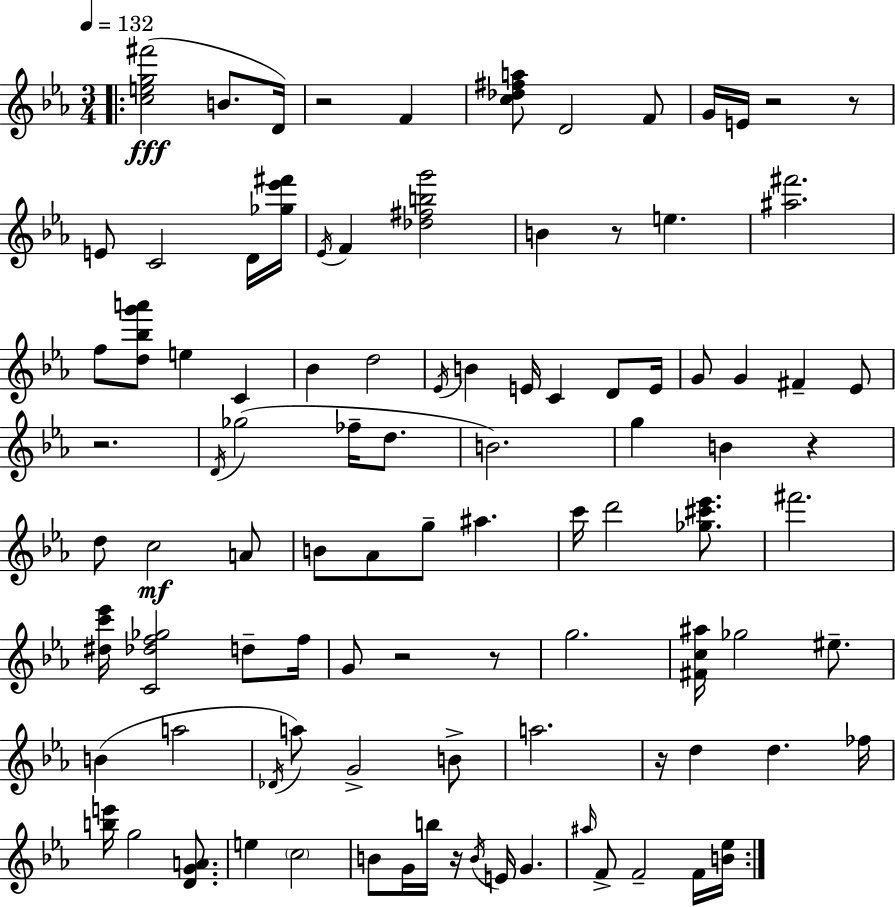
[C5,E5,G5,F#6]/h B4/e. D4/s R/h F4/q [C5,Db5,F#5,A5]/e D4/h F4/e G4/s E4/s R/h R/e E4/e C4/h D4/s [Gb5,Eb6,F#6]/s {Eb4/s} F4/q [Db5,F#5,B5,G6]/h B4/q R/e E5/q. [A#5,F#6]/h. F5/e [D5,Bb5,G6,A6]/e E5/q C4/q Bb4/q D5/h {Eb4/s} B4/q E4/s C4/q D4/e E4/s G4/e G4/q F#4/q Eb4/e R/h. {D4/s} Gb5/h Fb5/s D5/e. B4/h. G5/q B4/q R/q D5/e C5/h A4/e B4/e Ab4/e G5/e A#5/q. C6/s D6/h [Gb5,C#6,Eb6]/e. F#6/h. [D#5,C6,Eb6]/s [C4,Db5,F5,Gb5]/h D5/e F5/s G4/e R/h R/e G5/h. [F#4,C5,A#5]/s Gb5/h E#5/e. B4/q A5/h {Db4/s} A5/e G4/h B4/e A5/h. R/s D5/q D5/q. Fb5/s [B5,E6]/s G5/h [D4,G4,A4]/e. E5/q C5/h B4/e G4/s B5/s R/s {B4/s} E4/s G4/q. {A#5/s} F4/e F4/h F4/s [B4,Eb5]/s